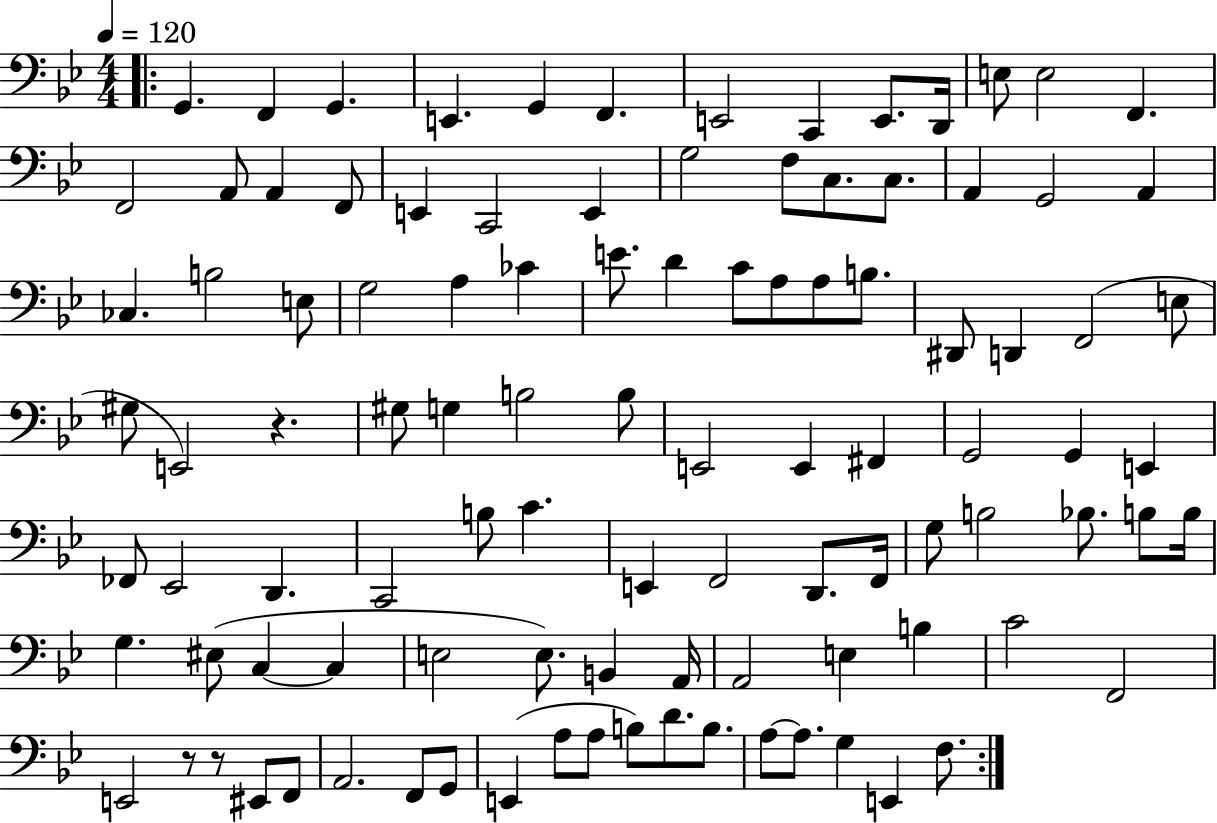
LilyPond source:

{
  \clef bass
  \numericTimeSignature
  \time 4/4
  \key bes \major
  \tempo 4 = 120
  \repeat volta 2 { \bar ".|:" g,4. f,4 g,4. | e,4. g,4 f,4. | e,2 c,4 e,8. d,16 | e8 e2 f,4. | \break f,2 a,8 a,4 f,8 | e,4 c,2 e,4 | g2 f8 c8. c8. | a,4 g,2 a,4 | \break ces4. b2 e8 | g2 a4 ces'4 | e'8. d'4 c'8 a8 a8 b8. | dis,8 d,4 f,2( e8 | \break gis8 e,2) r4. | gis8 g4 b2 b8 | e,2 e,4 fis,4 | g,2 g,4 e,4 | \break fes,8 ees,2 d,4. | c,2 b8 c'4. | e,4 f,2 d,8. f,16 | g8 b2 bes8. b8 b16 | \break g4. eis8( c4~ c4 | e2 e8.) b,4 a,16 | a,2 e4 b4 | c'2 f,2 | \break e,2 r8 r8 eis,8 f,8 | a,2. f,8 g,8 | e,4( a8 a8 b8) d'8. b8. | a8~ a8. g4 e,4 f8. | \break }
}